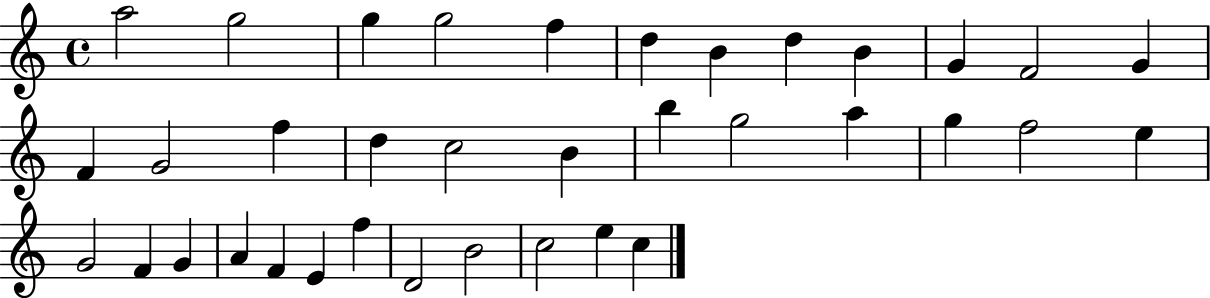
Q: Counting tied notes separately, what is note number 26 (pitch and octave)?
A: F4